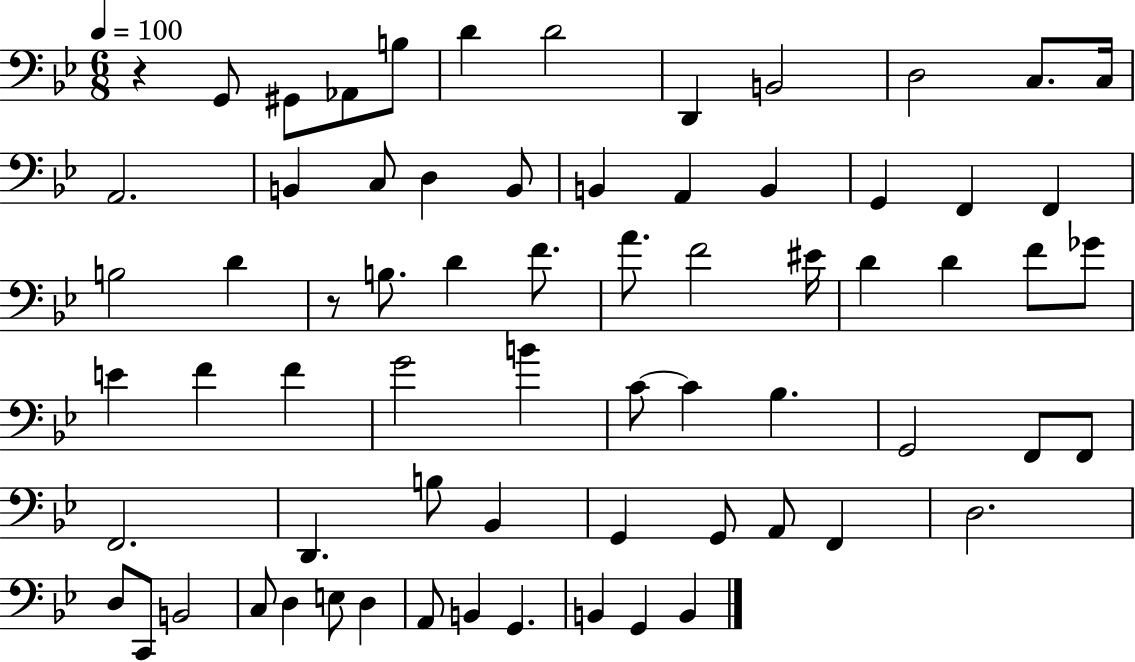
{
  \clef bass
  \numericTimeSignature
  \time 6/8
  \key bes \major
  \tempo 4 = 100
  r4 g,8 gis,8 aes,8 b8 | d'4 d'2 | d,4 b,2 | d2 c8. c16 | \break a,2. | b,4 c8 d4 b,8 | b,4 a,4 b,4 | g,4 f,4 f,4 | \break b2 d'4 | r8 b8. d'4 f'8. | a'8. f'2 eis'16 | d'4 d'4 f'8 ges'8 | \break e'4 f'4 f'4 | g'2 b'4 | c'8~ c'4 bes4. | g,2 f,8 f,8 | \break f,2. | d,4. b8 bes,4 | g,4 g,8 a,8 f,4 | d2. | \break d8 c,8 b,2 | c8 d4 e8 d4 | a,8 b,4 g,4. | b,4 g,4 b,4 | \break \bar "|."
}